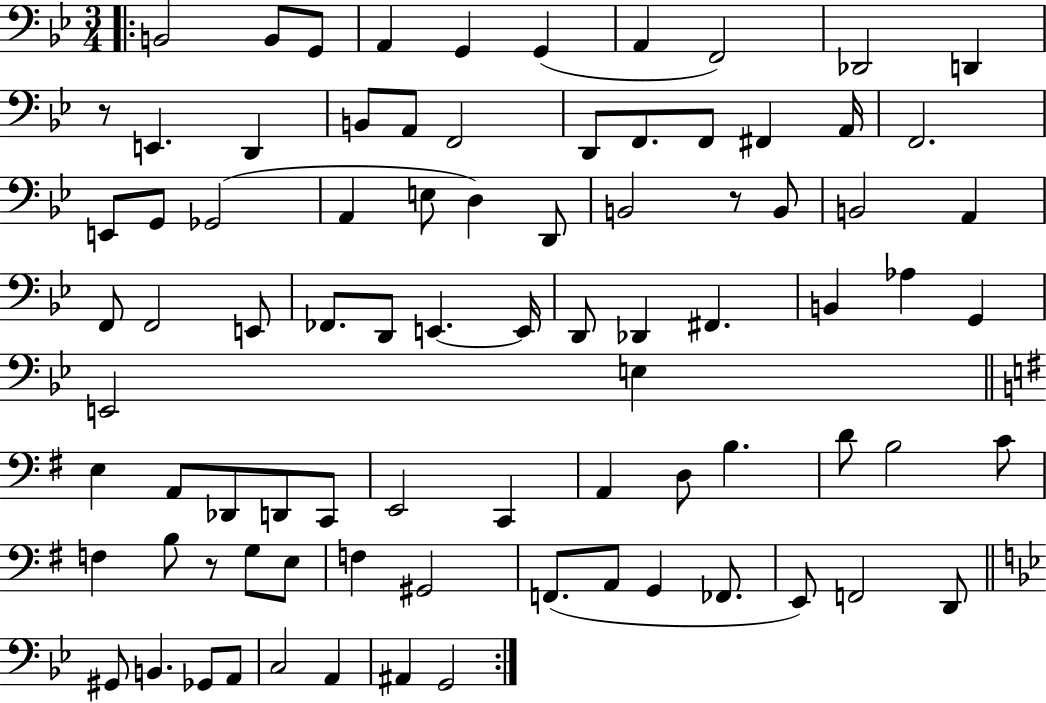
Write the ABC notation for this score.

X:1
T:
M:3/4
L:1/8
K:Bb clef=bass
|: =B,,4 =B,, G,, | A,,2 G,,2 (G,,2 | A,,2 F,,4) | _D,,4 =D,,2 |
z =E,,3 D,,2 | =B,, A,, F,,4 | D,, F,,3/2 F,, ^F,,2 A,,/2 | F,,6 |
=E,, G,, (_G,,4 | A,,2 =E, D,2) D,, | =B,,4 z =B,, | =B,,4 A,,2 |
F,, F,,4 =E,, | _F,,3/2 D,, =E,,3- =E,,/2 | D,, _D,,2 ^F,,3 | =B,,2 _A,2 G,,2 |
=E,,4 =E,2 ||
K:G clef=bass
E,2 A,, _D,, =D,, C,, | E,,4 C,,2 | A,,2 D, B,3 | D B,4 C |
=F,2 B, z G, E, | =F,2 ^G,,4 | (=F,,3/2 A,, G,,2 _F,,3/2 | E,,) =F,,4 D,, ||
K:Bb clef=bass
^G,, =B,,3 _G,, A,, | C,4 A,,2 | ^A,,2 G,,4 :|